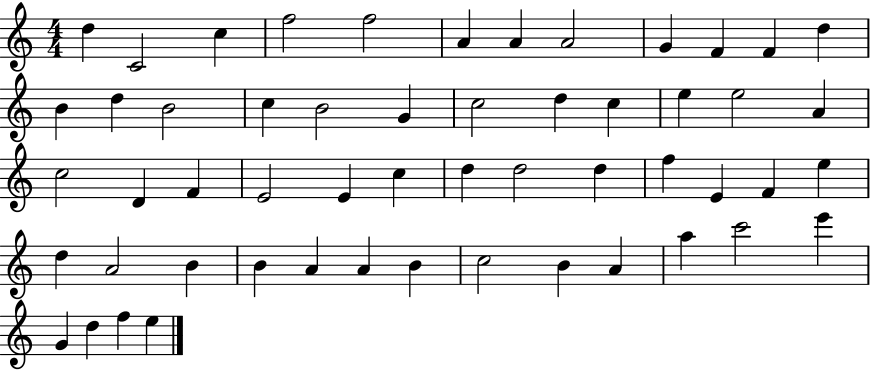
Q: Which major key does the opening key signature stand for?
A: C major